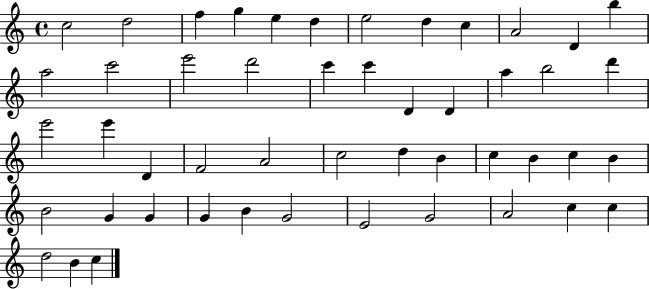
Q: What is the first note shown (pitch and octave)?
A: C5